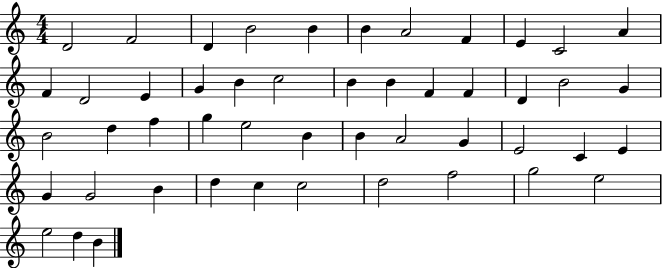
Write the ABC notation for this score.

X:1
T:
M:4/4
L:1/8
K:C
D4 F4 | D2 B4 B2 | B2 A4 F2 | E2 C4 A2 |
F2 D4 E2 | G2 B2 c4 | B2 B2 F2 F2 | D2 B4 G2 |
B4 d2 f2 | g2 e4 B2 | B2 A4 G2 | E4 C2 E2 |
G2 G4 B2 | d2 c2 c4 | d4 f4 | g4 e4 |
e4 d2 B2 |]